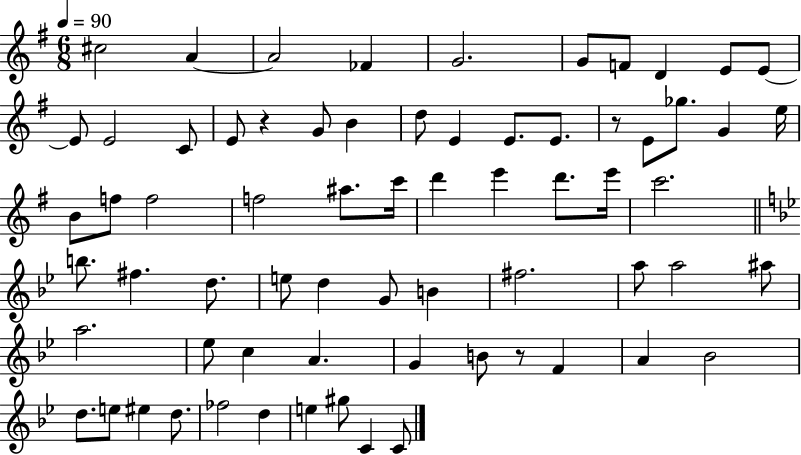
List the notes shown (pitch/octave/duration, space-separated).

C#5/h A4/q A4/h Fb4/q G4/h. G4/e F4/e D4/q E4/e E4/e E4/e E4/h C4/e E4/e R/q G4/e B4/q D5/e E4/q E4/e. E4/e. R/e E4/e Gb5/e. G4/q E5/s B4/e F5/e F5/h F5/h A#5/e. C6/s D6/q E6/q D6/e. E6/s C6/h. B5/e. F#5/q. D5/e. E5/e D5/q G4/e B4/q F#5/h. A5/e A5/h A#5/e A5/h. Eb5/e C5/q A4/q. G4/q B4/e R/e F4/q A4/q Bb4/h D5/e. E5/e E#5/q D5/e. Fb5/h D5/q E5/q G#5/e C4/q C4/e